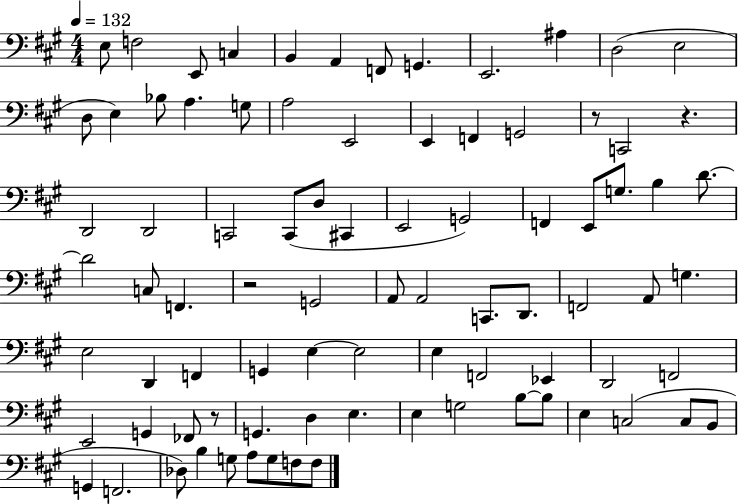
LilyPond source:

{
  \clef bass
  \numericTimeSignature
  \time 4/4
  \key a \major
  \tempo 4 = 132
  e8 f2 e,8 c4 | b,4 a,4 f,8 g,4. | e,2. ais4 | d2( e2 | \break d8 e4) bes8 a4. g8 | a2 e,2 | e,4 f,4 g,2 | r8 c,2 r4. | \break d,2 d,2 | c,2 c,8( d8 cis,4 | e,2 g,2) | f,4 e,8 g8. b4 d'8.~ | \break d'2 c8 f,4. | r2 g,2 | a,8 a,2 c,8. d,8. | f,2 a,8 g4. | \break e2 d,4 f,4 | g,4 e4~ e2 | e4 f,2 ees,4 | d,2 f,2 | \break e,2 g,4 fes,8 r8 | g,4. d4 e4. | e4 g2 b8~ b8 | e4 c2( c8 b,8 | \break g,4 f,2. | des8) b4 g8 a8 g8 f8 f8 | \bar "|."
}